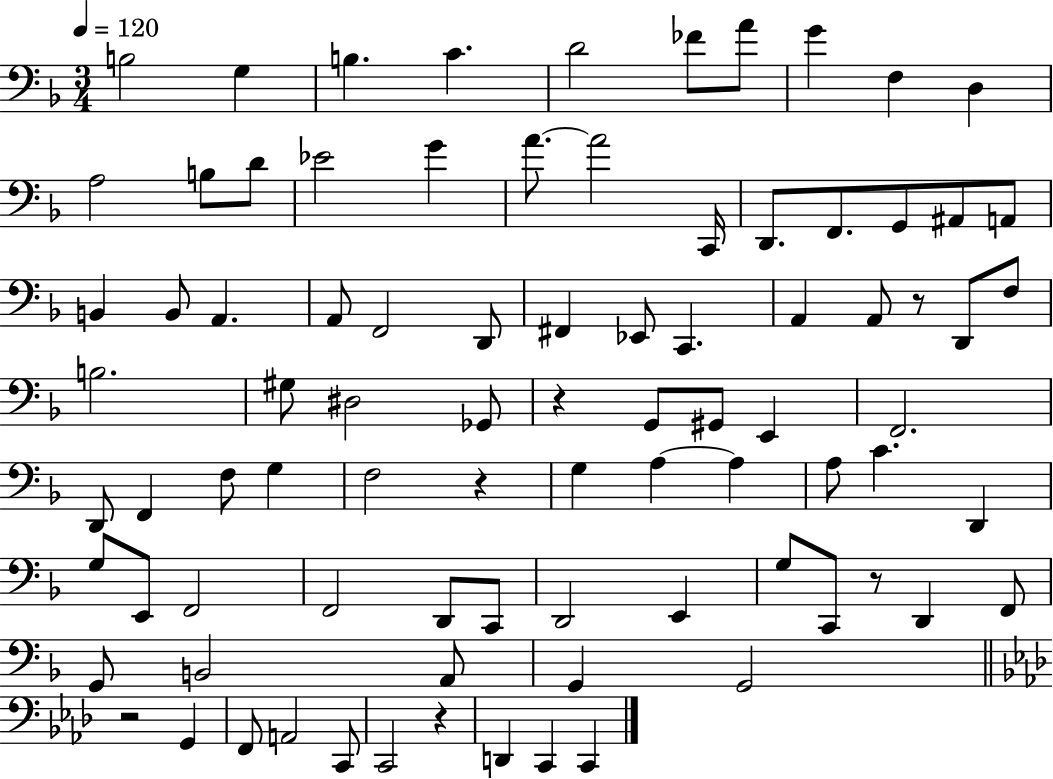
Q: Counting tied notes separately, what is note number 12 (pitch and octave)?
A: B3